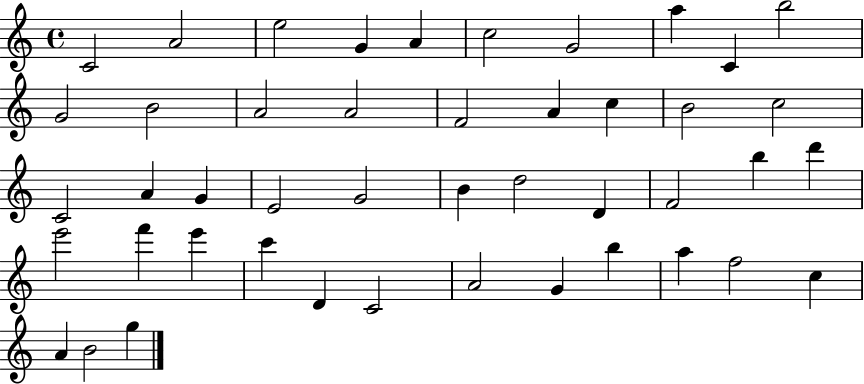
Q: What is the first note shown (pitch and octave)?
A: C4